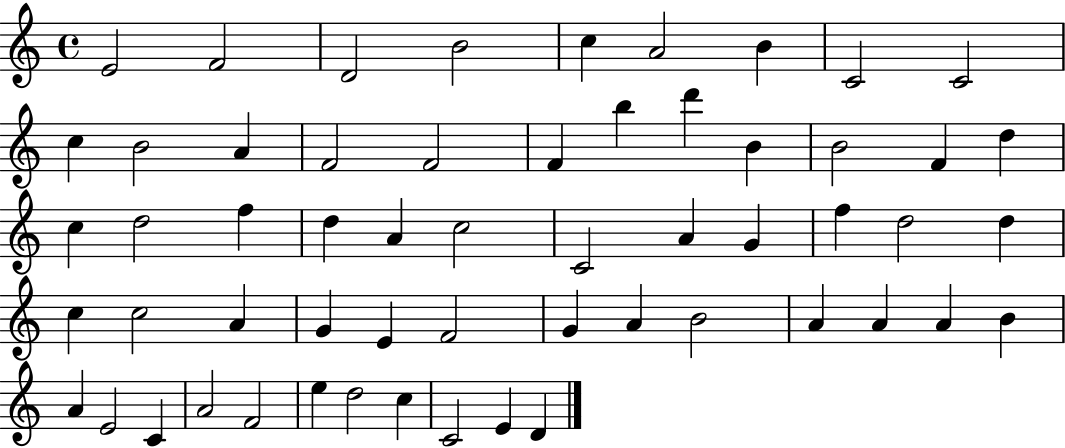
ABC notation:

X:1
T:
M:C
L:1/8
K:C
E4 F4 | D4 B4 | c2 A4 B2 | C4 C4 |
c2 B4 A2 | F4 F4 | F2 b2 d'2 B2 | B4 F2 d2 |
c2 d4 f2 | d2 A2 c4 | C4 A2 G2 | f2 d4 d2 |
c2 c4 A2 | G2 E2 F4 | G2 A2 B4 | A2 A2 A2 B2 |
A2 E4 C2 | A4 F4 | e2 d4 c2 | C4 E2 D2 |]